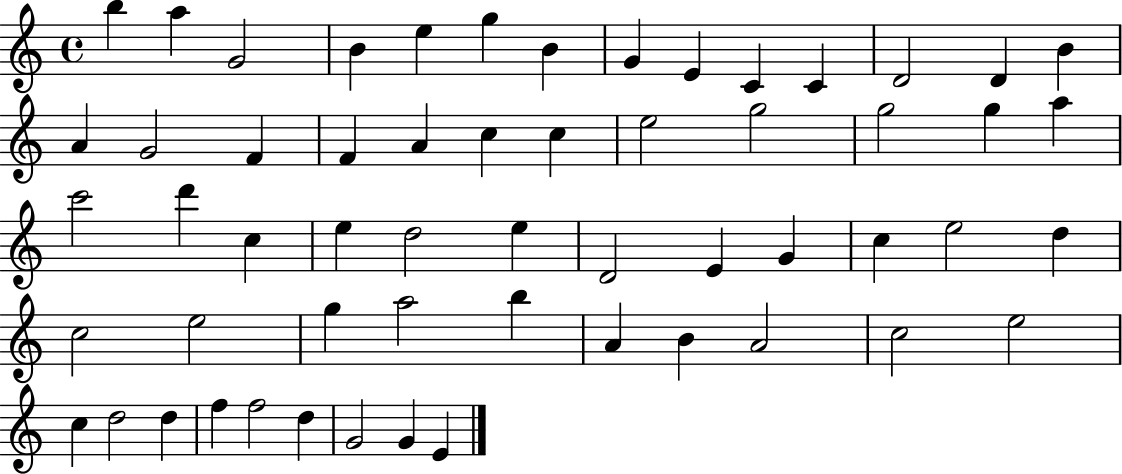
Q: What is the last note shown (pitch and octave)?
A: E4